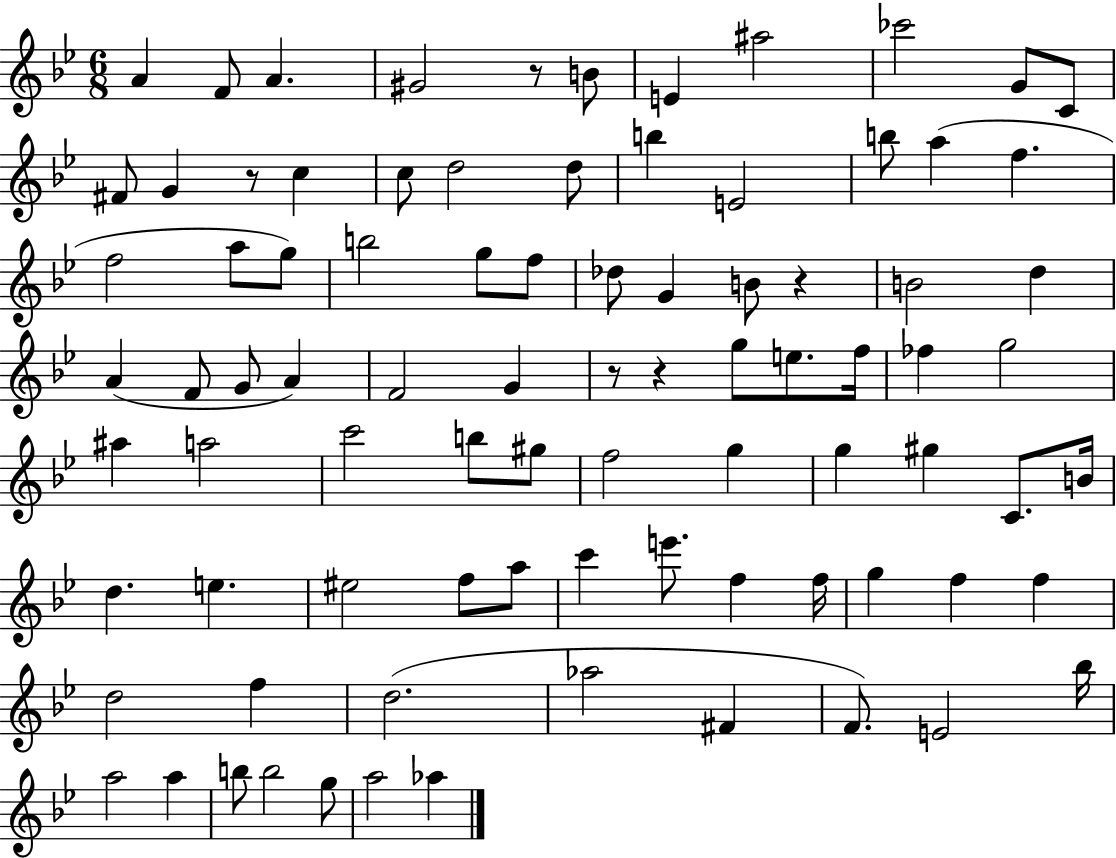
A4/q F4/e A4/q. G#4/h R/e B4/e E4/q A#5/h Cb6/h G4/e C4/e F#4/e G4/q R/e C5/q C5/e D5/h D5/e B5/q E4/h B5/e A5/q F5/q. F5/h A5/e G5/e B5/h G5/e F5/e Db5/e G4/q B4/e R/q B4/h D5/q A4/q F4/e G4/e A4/q F4/h G4/q R/e R/q G5/e E5/e. F5/s Fb5/q G5/h A#5/q A5/h C6/h B5/e G#5/e F5/h G5/q G5/q G#5/q C4/e. B4/s D5/q. E5/q. E#5/h F5/e A5/e C6/q E6/e. F5/q F5/s G5/q F5/q F5/q D5/h F5/q D5/h. Ab5/h F#4/q F4/e. E4/h Bb5/s A5/h A5/q B5/e B5/h G5/e A5/h Ab5/q